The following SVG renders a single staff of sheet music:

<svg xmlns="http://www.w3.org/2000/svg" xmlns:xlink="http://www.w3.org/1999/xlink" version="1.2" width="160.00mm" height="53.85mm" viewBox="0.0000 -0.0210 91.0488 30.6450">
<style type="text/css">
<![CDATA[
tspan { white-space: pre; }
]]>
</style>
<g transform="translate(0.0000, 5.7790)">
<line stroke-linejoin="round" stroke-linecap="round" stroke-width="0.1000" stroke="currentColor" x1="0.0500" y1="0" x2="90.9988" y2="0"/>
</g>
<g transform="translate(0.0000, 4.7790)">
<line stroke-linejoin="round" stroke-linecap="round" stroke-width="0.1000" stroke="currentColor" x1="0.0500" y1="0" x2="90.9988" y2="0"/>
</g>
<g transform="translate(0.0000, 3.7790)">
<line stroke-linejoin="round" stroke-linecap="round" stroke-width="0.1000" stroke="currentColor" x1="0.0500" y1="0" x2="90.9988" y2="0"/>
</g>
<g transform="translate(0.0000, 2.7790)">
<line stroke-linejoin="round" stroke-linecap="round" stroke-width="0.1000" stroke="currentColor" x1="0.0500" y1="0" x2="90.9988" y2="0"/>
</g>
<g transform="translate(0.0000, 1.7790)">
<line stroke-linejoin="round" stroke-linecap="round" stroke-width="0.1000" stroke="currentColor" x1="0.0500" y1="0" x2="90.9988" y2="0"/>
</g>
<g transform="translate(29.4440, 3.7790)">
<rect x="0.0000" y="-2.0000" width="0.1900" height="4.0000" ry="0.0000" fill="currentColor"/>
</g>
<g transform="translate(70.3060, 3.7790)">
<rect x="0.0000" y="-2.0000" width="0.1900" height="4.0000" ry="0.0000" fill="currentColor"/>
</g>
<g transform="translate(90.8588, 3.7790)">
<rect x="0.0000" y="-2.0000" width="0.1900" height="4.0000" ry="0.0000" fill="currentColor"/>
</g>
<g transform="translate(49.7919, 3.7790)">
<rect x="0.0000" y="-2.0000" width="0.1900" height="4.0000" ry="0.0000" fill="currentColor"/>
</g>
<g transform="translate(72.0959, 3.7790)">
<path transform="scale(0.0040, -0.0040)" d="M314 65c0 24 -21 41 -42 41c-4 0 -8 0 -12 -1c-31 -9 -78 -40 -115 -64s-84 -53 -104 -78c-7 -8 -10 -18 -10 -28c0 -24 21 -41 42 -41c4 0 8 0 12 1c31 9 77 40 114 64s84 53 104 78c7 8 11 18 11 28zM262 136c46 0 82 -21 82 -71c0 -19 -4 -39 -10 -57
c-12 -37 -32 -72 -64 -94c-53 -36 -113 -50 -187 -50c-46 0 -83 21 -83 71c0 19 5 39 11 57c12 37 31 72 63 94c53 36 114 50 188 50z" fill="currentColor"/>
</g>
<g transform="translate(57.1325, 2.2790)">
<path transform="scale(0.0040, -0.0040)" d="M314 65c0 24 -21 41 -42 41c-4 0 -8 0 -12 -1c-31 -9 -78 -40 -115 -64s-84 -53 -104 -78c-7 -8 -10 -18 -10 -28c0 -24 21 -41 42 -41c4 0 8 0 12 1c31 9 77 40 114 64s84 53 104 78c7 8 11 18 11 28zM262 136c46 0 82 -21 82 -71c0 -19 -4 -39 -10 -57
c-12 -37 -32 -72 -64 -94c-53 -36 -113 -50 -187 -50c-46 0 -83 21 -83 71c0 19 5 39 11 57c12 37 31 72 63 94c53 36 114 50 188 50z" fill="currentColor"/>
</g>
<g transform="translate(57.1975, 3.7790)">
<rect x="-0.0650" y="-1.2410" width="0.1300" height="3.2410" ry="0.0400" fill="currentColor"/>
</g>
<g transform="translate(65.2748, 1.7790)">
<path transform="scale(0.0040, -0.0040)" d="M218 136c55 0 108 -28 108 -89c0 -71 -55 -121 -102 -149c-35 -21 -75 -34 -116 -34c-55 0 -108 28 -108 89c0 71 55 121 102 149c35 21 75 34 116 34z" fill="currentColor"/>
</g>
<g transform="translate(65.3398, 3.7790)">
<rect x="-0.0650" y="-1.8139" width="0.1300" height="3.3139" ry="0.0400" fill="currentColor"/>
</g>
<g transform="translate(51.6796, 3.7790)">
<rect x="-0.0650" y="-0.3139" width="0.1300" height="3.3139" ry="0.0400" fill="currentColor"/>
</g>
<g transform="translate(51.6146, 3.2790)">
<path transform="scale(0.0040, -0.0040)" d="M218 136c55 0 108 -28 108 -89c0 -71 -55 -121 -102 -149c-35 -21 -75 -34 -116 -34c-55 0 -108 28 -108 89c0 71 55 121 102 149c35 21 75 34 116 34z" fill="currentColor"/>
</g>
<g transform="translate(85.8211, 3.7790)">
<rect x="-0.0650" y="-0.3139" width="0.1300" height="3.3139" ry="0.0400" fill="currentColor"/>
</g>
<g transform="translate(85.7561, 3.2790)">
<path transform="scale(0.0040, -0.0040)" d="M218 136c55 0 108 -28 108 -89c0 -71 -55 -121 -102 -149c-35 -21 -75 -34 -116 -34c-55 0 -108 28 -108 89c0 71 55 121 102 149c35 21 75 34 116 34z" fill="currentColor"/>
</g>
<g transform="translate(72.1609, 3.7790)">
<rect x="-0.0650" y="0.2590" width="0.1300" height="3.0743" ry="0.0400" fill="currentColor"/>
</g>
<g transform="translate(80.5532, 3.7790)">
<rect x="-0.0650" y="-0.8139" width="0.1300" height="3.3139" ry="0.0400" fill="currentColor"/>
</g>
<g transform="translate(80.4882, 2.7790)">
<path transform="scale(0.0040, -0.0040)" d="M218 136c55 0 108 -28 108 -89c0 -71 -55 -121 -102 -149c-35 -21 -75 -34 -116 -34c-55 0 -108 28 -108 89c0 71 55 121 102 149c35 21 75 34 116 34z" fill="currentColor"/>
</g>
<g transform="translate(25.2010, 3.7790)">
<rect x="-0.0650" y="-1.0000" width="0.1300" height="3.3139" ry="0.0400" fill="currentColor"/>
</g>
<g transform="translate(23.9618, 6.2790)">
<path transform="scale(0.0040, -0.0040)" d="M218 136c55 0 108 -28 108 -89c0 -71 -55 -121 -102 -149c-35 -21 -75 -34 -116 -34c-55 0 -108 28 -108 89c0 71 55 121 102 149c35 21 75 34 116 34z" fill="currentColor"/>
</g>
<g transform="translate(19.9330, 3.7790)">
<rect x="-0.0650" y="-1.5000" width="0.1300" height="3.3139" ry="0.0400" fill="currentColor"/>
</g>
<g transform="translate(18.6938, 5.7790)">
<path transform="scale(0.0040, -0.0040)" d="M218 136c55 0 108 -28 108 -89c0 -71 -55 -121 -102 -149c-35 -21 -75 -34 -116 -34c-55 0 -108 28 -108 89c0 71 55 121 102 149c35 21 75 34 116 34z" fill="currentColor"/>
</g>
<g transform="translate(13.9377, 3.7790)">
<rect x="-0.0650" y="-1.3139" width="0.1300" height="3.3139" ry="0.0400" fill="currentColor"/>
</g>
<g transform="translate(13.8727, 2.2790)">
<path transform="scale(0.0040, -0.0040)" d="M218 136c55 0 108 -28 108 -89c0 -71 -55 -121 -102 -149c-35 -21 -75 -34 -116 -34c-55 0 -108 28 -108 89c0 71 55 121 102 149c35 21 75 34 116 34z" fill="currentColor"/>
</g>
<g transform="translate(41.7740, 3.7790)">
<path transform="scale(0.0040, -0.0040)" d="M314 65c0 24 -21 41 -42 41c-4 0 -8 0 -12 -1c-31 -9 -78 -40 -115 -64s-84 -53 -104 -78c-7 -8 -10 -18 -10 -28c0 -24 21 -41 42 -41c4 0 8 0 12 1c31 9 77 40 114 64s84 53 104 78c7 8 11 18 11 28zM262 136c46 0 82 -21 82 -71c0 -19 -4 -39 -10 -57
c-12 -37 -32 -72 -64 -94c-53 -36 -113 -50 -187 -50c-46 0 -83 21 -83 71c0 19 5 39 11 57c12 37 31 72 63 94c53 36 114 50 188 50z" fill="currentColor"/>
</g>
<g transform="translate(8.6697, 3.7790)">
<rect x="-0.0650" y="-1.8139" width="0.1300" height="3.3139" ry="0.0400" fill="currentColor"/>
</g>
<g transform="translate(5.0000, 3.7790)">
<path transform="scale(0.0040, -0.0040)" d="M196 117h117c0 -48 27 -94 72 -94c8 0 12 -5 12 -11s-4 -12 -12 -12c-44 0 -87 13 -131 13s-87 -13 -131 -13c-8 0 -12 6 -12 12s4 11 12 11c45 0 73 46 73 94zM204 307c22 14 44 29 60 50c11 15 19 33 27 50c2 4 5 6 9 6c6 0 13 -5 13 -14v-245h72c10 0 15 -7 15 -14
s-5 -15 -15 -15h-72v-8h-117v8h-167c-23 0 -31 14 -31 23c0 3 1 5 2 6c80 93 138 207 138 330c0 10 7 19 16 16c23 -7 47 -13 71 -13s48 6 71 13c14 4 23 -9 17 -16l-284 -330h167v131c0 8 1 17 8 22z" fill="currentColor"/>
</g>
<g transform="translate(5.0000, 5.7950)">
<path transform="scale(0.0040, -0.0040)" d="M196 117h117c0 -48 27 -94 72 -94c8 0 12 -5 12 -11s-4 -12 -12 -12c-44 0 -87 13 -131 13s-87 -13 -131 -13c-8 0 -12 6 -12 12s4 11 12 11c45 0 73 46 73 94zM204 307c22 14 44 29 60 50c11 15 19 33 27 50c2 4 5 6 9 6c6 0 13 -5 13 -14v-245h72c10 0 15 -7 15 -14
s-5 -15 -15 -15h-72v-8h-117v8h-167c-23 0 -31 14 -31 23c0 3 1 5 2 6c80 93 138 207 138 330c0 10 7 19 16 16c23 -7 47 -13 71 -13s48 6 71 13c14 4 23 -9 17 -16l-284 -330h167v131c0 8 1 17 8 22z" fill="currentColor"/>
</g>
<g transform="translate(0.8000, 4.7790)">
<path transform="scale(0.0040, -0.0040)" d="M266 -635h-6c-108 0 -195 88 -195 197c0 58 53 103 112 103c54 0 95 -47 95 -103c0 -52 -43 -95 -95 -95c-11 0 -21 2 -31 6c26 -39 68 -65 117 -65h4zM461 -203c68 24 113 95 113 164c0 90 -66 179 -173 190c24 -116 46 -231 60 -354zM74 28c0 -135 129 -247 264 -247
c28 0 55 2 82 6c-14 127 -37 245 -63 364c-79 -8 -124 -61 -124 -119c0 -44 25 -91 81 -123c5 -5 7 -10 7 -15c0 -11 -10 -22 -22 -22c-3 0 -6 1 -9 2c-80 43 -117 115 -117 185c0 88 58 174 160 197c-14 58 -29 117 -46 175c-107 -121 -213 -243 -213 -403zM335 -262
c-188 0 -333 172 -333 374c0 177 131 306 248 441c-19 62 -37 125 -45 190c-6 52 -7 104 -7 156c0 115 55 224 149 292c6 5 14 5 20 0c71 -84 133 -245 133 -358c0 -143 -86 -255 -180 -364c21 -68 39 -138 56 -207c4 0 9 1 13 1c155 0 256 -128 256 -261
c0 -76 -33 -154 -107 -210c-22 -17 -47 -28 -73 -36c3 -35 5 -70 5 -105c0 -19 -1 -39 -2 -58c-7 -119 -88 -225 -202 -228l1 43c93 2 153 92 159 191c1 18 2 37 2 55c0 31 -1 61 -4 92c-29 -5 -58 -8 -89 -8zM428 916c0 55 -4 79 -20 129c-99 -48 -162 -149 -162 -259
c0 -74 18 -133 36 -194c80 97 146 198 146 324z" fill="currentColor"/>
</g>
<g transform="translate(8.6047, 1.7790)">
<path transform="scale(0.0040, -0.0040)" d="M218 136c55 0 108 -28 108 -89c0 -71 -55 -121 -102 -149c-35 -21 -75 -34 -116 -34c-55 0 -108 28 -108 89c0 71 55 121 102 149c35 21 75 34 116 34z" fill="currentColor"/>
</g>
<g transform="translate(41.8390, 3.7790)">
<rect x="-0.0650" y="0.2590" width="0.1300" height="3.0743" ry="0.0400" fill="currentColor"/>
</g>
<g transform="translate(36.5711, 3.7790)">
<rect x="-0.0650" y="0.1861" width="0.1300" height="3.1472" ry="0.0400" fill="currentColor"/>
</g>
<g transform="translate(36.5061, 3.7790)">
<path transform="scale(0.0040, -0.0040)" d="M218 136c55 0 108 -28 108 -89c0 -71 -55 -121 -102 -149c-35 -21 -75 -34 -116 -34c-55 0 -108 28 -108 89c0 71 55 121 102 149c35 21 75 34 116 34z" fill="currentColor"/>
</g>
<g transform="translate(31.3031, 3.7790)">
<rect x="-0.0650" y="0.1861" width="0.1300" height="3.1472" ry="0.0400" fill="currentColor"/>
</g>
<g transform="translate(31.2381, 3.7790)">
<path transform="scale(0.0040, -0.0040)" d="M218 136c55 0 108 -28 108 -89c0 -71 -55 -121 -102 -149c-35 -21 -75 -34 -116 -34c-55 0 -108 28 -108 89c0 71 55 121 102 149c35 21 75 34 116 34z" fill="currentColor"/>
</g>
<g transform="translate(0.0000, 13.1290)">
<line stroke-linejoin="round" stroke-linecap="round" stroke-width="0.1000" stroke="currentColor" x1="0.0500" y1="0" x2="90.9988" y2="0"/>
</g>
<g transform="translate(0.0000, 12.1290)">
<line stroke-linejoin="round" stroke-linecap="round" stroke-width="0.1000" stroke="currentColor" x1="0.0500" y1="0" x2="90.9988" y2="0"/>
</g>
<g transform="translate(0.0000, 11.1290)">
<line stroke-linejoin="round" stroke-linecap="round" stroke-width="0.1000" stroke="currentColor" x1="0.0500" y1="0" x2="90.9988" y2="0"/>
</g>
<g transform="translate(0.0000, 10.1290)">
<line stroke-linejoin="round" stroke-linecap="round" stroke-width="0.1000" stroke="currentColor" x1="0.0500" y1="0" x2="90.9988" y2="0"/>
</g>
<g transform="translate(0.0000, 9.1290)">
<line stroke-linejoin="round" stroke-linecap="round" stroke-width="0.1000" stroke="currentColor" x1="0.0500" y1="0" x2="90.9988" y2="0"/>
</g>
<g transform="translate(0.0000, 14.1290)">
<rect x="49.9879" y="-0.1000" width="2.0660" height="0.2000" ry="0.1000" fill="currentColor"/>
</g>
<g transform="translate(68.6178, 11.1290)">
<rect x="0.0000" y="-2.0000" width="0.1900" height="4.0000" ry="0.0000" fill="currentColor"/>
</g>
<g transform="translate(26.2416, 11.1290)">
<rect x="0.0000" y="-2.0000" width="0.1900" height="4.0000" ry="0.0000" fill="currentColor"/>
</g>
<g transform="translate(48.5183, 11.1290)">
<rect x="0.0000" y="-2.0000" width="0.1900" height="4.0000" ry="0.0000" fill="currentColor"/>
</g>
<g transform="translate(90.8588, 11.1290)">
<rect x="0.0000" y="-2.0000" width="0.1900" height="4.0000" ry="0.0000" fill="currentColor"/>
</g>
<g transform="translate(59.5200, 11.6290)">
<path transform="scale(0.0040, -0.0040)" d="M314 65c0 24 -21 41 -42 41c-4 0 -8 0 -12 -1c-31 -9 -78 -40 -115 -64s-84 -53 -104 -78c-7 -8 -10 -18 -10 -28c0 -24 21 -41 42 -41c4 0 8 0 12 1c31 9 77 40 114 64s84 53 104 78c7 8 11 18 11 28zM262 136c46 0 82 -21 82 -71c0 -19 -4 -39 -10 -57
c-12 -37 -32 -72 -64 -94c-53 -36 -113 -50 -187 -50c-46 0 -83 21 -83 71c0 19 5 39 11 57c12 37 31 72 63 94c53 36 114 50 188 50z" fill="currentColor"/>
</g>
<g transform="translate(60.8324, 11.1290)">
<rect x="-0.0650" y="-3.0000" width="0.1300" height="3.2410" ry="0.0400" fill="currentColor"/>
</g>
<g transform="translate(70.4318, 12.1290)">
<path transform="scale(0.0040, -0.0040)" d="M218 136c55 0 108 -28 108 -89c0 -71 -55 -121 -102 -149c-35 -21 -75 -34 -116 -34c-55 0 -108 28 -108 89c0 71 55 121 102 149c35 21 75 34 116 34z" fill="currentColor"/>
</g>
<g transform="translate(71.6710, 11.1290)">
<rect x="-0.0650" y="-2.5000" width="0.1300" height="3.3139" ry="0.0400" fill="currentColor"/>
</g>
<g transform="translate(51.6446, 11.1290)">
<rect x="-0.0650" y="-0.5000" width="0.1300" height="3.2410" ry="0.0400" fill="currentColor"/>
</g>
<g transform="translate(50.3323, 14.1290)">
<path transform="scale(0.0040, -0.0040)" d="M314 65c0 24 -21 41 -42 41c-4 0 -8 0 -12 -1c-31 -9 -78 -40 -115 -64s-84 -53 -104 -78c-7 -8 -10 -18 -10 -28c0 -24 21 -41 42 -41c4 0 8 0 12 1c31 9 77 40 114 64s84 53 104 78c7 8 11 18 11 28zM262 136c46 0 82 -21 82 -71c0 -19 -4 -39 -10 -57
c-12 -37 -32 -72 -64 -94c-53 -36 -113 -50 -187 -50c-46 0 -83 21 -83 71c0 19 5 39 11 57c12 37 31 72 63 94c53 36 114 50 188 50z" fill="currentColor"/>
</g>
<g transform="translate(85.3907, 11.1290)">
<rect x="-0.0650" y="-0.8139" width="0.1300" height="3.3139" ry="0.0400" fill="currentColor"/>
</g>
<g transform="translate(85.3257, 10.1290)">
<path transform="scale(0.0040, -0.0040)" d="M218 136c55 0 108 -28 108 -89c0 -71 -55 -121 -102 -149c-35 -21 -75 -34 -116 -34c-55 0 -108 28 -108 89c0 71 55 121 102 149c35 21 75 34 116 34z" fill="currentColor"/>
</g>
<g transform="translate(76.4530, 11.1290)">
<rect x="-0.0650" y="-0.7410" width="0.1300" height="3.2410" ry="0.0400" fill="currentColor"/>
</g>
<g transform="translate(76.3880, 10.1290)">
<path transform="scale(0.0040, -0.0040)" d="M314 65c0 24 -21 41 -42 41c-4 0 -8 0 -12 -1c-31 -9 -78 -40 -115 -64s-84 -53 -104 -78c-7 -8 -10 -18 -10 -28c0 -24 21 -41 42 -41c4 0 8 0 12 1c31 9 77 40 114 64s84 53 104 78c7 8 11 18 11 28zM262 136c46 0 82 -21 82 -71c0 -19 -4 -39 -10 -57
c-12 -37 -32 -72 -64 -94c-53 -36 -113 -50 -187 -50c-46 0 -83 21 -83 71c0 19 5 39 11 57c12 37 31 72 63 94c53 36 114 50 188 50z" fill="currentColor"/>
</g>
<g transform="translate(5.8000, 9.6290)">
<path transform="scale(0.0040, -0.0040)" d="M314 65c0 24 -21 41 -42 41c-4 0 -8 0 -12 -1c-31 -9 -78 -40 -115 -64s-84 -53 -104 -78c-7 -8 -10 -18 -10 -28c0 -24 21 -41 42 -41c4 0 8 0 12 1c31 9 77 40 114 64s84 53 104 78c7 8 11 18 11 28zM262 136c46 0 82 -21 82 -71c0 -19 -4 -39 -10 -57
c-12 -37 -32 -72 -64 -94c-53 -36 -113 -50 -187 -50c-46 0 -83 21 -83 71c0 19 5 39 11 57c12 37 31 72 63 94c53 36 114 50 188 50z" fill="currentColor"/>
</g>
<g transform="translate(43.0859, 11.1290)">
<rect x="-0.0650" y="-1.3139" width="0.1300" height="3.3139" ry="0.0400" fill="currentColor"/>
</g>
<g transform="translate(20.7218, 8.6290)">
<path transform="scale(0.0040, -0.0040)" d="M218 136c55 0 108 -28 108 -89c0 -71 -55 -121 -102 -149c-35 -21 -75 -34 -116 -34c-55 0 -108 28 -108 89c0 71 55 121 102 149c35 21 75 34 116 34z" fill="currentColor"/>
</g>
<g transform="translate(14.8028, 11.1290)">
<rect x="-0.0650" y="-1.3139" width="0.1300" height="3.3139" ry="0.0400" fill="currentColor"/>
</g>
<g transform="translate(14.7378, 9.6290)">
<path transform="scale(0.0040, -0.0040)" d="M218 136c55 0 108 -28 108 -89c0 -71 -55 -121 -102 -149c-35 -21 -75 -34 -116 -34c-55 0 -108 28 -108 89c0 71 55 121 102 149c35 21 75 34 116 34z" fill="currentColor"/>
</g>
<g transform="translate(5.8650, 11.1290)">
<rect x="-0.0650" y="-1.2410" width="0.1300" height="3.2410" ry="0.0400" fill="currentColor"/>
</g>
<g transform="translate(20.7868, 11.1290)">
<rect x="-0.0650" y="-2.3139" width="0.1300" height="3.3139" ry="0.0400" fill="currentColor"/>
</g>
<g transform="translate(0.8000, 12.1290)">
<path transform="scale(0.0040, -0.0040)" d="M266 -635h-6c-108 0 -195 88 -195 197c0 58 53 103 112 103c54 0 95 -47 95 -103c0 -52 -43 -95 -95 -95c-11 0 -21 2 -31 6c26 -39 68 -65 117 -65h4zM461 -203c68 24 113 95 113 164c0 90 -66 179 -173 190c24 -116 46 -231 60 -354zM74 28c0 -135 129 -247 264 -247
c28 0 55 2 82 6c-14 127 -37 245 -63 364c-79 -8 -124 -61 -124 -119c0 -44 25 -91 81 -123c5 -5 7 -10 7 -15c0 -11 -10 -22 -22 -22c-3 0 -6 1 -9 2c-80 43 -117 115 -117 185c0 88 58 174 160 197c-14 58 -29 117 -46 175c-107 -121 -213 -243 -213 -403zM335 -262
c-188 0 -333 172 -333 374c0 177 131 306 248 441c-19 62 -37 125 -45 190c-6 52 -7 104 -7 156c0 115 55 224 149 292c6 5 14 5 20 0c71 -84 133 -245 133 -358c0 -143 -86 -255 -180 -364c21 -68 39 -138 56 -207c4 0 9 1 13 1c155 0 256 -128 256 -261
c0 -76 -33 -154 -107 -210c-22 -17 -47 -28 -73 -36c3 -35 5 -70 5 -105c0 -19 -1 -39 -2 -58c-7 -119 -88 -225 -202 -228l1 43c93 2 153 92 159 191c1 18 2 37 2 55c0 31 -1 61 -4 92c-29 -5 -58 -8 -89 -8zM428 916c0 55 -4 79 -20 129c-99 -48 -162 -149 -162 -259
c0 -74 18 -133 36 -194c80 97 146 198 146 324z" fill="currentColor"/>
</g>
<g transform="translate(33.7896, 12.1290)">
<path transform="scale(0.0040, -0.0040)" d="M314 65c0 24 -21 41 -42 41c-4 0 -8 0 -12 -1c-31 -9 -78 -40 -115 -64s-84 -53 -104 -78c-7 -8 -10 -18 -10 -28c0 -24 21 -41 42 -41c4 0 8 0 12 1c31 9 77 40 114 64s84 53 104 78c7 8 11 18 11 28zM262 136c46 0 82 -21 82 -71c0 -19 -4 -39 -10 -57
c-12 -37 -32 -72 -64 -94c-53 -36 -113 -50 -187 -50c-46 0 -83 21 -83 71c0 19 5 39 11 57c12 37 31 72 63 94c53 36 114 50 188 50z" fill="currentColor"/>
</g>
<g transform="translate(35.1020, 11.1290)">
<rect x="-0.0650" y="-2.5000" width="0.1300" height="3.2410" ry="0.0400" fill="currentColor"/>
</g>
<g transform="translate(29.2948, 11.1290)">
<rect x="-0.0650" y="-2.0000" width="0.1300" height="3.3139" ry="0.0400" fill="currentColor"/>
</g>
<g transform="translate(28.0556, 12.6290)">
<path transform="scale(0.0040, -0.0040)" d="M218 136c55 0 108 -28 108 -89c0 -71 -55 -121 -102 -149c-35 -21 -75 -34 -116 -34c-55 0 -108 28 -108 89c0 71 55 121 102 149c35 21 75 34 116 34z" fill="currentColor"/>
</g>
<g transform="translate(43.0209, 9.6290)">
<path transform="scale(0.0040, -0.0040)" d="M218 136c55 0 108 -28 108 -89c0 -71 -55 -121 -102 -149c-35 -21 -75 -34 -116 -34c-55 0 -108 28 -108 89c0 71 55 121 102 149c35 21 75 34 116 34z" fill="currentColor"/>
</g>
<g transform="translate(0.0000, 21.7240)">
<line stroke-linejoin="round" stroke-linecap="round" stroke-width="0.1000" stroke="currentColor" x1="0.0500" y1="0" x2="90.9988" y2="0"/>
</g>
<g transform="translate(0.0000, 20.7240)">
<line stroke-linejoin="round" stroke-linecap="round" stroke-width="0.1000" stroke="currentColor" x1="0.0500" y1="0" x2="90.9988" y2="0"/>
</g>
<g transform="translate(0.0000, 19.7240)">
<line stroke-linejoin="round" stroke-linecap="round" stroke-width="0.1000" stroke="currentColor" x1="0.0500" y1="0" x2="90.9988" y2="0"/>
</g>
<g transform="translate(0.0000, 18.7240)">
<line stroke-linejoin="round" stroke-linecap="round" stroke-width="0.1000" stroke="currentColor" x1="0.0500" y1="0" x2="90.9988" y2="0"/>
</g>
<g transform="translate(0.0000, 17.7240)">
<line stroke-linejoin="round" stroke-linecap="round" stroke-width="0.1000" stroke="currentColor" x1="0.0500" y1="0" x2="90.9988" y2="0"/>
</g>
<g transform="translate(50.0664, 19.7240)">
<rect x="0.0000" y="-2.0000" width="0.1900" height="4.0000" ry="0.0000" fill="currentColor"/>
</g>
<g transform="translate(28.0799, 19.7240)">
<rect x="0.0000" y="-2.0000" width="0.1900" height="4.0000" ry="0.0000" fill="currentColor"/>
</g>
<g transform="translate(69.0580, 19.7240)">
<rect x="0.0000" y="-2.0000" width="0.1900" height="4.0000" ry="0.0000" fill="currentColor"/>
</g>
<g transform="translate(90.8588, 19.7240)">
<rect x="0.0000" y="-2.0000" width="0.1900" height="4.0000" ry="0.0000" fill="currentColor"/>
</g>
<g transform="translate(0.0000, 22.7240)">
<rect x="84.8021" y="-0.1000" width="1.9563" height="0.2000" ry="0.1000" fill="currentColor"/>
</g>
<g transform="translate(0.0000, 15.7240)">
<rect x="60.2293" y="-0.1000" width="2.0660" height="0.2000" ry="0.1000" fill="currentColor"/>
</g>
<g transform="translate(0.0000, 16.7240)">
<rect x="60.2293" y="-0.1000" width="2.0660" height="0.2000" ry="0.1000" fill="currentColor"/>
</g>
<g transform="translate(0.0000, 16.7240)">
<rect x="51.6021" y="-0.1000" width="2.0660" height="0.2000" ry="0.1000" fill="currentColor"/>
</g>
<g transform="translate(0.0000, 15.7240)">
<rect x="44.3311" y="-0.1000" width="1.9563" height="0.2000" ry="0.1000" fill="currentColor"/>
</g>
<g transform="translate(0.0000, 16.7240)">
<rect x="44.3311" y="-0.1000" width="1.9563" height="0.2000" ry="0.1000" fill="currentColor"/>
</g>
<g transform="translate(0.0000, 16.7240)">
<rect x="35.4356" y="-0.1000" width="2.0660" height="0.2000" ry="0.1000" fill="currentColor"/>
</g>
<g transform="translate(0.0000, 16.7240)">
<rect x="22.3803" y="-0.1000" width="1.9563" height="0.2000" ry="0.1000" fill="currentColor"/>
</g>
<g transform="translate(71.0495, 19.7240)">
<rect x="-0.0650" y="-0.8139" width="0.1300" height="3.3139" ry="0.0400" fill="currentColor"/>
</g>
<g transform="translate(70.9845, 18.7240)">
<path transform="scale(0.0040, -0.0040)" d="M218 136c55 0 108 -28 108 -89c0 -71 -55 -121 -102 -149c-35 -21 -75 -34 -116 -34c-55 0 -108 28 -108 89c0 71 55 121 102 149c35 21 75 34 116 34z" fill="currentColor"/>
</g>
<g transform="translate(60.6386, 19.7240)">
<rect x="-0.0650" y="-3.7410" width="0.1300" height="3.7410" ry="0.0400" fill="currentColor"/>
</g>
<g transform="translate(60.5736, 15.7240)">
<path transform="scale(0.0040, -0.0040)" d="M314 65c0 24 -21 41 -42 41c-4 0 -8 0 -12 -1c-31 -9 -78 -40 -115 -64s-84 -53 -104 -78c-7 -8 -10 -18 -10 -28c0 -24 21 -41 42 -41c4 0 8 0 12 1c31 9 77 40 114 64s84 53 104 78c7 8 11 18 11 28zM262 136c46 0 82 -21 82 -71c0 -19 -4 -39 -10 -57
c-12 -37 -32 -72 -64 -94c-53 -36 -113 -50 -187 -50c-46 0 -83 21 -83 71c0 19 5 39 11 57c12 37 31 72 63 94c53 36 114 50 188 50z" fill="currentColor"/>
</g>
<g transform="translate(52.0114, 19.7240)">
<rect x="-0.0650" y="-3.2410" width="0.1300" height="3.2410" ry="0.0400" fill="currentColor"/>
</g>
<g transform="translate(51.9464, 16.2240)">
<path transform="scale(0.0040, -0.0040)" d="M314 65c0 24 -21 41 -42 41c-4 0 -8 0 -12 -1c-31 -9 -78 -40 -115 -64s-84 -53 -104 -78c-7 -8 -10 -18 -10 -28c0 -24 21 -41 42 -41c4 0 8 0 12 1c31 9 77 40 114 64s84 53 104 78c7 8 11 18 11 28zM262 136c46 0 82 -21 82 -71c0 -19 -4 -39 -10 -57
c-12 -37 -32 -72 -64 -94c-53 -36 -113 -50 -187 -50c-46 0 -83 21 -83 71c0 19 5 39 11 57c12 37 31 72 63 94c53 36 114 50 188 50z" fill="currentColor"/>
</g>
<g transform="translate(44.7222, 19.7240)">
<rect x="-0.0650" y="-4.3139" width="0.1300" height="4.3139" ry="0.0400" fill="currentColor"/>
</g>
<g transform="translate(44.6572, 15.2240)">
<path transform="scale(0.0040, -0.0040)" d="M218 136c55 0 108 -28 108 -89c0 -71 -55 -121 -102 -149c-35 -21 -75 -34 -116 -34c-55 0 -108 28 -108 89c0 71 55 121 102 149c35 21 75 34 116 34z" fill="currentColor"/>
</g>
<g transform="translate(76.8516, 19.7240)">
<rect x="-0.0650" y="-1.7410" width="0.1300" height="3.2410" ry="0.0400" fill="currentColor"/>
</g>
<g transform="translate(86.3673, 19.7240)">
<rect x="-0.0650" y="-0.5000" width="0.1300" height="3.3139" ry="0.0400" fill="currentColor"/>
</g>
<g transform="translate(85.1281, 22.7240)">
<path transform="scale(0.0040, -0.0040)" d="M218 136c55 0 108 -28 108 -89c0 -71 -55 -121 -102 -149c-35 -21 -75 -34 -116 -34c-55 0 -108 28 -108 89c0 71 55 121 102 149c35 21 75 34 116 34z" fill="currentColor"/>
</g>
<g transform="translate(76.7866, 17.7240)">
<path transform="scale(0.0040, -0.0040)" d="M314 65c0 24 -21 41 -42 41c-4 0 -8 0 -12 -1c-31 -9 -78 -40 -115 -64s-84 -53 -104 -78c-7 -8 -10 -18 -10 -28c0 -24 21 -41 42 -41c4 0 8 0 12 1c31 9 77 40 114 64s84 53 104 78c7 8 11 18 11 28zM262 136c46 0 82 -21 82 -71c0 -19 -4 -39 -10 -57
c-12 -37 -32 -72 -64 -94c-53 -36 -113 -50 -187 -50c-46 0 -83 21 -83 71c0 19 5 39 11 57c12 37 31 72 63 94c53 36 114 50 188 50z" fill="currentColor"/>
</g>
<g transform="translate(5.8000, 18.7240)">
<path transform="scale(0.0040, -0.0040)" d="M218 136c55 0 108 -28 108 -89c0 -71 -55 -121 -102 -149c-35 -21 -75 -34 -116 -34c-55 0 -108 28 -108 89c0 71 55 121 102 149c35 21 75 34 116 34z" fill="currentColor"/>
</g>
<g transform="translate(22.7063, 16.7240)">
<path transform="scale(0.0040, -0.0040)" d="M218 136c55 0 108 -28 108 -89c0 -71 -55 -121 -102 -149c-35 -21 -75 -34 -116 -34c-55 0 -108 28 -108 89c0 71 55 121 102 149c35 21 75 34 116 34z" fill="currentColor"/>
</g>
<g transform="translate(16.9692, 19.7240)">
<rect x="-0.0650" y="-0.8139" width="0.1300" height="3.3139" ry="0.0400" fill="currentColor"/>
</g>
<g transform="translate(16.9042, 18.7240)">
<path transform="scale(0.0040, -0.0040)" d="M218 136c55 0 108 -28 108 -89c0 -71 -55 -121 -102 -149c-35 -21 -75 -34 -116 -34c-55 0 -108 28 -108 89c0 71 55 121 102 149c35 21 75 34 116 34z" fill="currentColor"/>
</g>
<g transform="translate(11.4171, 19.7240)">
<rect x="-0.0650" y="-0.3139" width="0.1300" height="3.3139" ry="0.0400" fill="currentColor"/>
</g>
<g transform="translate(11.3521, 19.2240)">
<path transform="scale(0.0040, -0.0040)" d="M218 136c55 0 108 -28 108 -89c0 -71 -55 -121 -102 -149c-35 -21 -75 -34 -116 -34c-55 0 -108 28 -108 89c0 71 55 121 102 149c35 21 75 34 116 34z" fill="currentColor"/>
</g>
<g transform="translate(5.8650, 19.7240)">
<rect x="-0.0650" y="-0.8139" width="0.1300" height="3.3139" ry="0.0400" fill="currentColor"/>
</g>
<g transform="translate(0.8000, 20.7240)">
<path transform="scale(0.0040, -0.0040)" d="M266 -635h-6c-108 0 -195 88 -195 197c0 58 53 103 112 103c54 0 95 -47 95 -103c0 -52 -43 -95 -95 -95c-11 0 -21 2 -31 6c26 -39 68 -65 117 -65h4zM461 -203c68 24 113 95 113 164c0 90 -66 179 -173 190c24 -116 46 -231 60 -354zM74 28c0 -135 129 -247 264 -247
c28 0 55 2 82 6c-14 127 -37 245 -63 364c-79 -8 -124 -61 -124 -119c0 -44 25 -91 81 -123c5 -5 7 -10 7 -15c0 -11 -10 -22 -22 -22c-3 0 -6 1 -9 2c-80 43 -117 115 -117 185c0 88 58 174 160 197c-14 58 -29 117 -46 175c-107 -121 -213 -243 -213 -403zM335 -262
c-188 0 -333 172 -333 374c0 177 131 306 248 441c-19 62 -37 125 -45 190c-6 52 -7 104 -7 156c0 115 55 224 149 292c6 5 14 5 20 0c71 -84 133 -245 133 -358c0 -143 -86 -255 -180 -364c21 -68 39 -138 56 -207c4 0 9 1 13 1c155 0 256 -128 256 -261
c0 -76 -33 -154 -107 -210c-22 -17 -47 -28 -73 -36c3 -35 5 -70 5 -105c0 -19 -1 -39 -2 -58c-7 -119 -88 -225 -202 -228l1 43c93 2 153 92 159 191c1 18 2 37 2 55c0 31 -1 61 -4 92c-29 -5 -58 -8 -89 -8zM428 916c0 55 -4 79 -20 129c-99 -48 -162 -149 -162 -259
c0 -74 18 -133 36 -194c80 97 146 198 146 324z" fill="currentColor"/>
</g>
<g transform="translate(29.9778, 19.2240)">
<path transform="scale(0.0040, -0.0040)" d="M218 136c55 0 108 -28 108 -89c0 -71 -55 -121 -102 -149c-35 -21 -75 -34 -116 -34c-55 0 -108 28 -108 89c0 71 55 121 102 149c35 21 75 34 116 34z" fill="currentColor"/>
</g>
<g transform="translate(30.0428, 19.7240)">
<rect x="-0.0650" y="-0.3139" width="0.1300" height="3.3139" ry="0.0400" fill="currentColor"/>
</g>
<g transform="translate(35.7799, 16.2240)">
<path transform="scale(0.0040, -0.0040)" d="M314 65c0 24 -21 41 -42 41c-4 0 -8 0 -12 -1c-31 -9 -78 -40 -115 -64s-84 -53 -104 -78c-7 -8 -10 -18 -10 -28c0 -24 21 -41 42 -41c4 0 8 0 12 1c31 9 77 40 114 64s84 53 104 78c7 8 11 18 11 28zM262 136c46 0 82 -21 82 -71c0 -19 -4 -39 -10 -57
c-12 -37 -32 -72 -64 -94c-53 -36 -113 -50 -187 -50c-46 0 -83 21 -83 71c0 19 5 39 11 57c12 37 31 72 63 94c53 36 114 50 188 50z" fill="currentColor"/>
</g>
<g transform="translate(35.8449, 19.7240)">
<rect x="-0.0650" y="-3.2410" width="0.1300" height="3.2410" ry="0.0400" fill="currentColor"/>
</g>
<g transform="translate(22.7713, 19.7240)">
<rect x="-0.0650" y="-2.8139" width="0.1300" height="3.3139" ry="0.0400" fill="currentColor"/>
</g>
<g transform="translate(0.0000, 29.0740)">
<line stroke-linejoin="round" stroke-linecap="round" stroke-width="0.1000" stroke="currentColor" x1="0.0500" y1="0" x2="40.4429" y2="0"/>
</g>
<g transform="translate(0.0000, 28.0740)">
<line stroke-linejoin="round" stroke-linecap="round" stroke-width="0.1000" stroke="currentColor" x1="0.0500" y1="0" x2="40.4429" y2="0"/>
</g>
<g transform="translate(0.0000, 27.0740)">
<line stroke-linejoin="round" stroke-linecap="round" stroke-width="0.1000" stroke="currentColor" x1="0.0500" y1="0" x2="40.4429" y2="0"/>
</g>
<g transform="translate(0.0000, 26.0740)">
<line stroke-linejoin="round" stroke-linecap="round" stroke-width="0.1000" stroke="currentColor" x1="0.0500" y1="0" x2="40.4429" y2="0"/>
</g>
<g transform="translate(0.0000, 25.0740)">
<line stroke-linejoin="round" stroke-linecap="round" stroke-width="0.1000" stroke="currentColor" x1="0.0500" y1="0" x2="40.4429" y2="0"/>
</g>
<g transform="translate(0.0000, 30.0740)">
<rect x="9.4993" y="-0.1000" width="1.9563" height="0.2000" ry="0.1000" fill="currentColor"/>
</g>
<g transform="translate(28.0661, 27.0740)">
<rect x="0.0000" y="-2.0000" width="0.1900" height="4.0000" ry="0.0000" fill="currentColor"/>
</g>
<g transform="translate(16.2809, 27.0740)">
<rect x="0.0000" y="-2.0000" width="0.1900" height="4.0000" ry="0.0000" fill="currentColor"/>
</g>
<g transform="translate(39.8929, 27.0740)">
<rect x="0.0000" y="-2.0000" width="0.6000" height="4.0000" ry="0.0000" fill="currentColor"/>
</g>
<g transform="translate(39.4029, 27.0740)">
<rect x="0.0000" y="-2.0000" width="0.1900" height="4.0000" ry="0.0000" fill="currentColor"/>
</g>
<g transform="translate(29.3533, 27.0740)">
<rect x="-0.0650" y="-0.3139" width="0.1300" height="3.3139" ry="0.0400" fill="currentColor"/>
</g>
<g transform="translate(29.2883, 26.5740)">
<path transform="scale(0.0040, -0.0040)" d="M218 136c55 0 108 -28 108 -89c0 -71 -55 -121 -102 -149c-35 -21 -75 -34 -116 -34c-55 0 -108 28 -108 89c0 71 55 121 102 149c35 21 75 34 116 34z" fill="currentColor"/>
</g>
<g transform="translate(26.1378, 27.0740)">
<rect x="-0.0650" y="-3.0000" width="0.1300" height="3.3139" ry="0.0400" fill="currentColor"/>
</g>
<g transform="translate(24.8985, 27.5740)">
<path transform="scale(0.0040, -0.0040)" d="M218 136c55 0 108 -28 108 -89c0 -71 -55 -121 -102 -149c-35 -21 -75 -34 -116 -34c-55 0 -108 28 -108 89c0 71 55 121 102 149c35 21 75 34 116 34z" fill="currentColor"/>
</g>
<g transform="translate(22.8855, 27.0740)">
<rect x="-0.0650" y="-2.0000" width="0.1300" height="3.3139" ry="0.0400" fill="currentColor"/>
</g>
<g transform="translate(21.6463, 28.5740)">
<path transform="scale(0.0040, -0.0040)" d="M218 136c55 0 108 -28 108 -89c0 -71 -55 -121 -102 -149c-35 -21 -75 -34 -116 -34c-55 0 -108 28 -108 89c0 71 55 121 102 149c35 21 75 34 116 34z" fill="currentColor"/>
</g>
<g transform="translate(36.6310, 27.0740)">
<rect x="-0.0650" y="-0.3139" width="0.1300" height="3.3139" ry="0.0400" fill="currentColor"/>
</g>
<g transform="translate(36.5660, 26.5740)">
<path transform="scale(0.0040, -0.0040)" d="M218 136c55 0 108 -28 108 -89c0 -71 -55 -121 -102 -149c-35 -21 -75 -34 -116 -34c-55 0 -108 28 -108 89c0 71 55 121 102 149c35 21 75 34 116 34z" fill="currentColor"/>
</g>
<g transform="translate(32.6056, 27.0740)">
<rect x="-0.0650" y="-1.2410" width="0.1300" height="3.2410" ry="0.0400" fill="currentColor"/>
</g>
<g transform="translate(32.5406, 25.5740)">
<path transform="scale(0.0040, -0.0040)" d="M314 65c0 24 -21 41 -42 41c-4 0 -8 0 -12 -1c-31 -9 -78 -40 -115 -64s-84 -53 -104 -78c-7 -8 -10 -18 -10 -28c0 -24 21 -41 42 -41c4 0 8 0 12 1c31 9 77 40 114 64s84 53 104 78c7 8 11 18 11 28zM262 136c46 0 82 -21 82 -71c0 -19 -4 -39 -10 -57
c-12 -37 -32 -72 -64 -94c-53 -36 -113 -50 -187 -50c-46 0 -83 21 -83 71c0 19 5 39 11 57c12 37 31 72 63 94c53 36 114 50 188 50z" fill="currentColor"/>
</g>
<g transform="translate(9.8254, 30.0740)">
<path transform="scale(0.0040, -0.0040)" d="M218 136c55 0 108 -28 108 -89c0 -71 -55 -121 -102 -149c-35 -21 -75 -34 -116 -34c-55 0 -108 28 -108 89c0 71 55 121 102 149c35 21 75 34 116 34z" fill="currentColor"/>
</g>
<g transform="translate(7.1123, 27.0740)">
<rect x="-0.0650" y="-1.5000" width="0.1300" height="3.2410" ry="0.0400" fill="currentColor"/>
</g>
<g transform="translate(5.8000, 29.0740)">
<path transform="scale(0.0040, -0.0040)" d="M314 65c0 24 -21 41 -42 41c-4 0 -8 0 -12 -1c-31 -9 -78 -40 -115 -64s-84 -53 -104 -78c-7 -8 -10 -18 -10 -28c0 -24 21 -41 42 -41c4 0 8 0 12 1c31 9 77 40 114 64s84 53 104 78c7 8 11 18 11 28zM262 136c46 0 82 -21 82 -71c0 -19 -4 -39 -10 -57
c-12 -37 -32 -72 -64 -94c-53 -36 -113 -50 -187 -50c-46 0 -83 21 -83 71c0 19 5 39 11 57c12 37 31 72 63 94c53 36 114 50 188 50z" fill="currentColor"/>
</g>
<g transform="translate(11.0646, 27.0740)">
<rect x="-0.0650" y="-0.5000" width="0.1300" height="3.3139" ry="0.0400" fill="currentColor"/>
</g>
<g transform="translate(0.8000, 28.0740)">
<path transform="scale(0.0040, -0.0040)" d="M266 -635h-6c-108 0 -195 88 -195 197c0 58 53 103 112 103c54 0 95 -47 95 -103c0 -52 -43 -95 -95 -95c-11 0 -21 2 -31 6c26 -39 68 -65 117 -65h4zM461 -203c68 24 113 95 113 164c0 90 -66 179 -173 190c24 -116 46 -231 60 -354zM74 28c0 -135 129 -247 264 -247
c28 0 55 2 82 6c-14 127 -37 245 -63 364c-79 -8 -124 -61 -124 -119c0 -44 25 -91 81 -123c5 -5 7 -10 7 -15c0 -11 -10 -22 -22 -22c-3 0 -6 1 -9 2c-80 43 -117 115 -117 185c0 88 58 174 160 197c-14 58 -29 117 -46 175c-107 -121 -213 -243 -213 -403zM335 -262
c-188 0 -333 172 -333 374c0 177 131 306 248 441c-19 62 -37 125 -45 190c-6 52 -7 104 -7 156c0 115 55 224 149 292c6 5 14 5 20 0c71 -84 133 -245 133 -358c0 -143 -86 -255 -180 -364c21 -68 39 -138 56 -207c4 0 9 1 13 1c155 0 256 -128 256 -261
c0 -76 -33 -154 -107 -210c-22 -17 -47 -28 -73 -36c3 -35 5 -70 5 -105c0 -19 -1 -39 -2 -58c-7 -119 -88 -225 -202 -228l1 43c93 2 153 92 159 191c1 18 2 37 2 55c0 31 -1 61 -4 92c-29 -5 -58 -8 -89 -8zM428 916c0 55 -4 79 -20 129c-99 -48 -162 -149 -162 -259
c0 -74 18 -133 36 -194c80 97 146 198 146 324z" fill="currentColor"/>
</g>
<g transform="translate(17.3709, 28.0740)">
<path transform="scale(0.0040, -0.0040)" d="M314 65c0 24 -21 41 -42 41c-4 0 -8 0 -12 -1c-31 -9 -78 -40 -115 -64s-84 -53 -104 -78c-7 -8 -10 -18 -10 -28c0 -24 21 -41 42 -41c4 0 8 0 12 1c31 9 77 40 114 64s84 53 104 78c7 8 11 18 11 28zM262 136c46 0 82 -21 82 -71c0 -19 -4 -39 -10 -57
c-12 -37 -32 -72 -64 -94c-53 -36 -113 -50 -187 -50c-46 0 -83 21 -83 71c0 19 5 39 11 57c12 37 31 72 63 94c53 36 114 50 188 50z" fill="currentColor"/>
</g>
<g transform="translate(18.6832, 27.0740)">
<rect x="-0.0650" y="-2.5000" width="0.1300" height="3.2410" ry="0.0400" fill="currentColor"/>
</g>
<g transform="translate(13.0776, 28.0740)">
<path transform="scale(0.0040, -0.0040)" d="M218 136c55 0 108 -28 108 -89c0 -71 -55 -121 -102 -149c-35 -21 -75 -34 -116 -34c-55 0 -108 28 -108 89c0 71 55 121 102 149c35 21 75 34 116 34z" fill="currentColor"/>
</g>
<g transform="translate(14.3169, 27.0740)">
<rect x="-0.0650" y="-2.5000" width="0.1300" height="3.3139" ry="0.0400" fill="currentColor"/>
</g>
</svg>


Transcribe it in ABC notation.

X:1
T:
M:4/4
L:1/8
K:C
f2 e2 E2 D2 | B2 B2 B4 | c2 e4 f2 | B4 d2 c2 |
e4 e2 g2 | F2 G4 e2 | C4 A4 | G2 d4 d2 |
d2 c2 d2 a2 | c2 b4 d'2 | b4 c'4 | d2 f4 C2 |
E4 C2 G2 | G4 F2 A2 | c2 e4 c2 |]